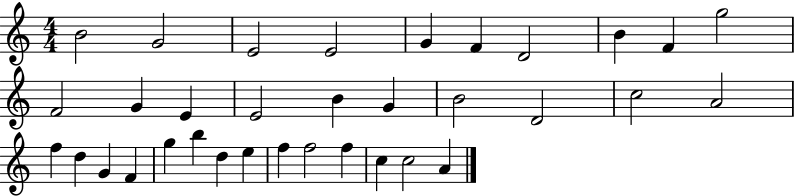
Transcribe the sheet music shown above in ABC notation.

X:1
T:
M:4/4
L:1/8
K:C
B4 G4 | E4 E4 | G2 F2 D4 | B2 F2 g4 |
F4 G2 E2 | E4 B2 G2 | B4 D4 | c4 A4 |
f2 d2 G2 F2 | g2 b2 d2 e2 | f2 f4 f2 | c2 c4 A2 |]